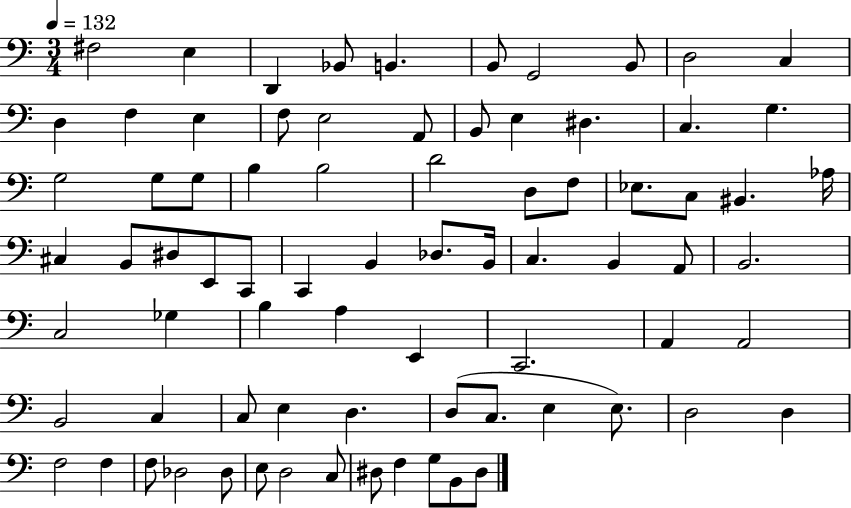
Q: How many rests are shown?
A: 0